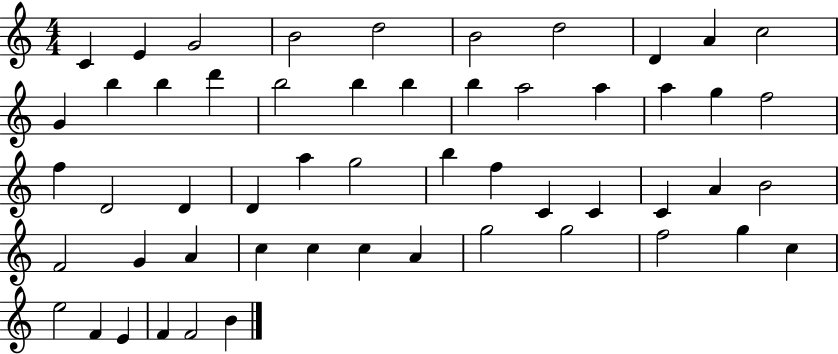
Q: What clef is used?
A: treble